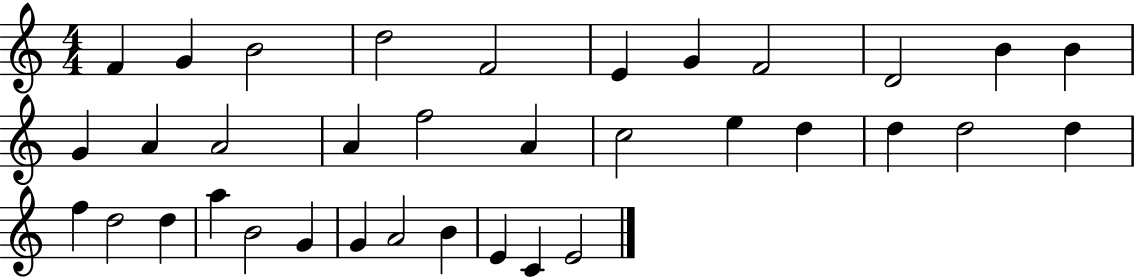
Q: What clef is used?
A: treble